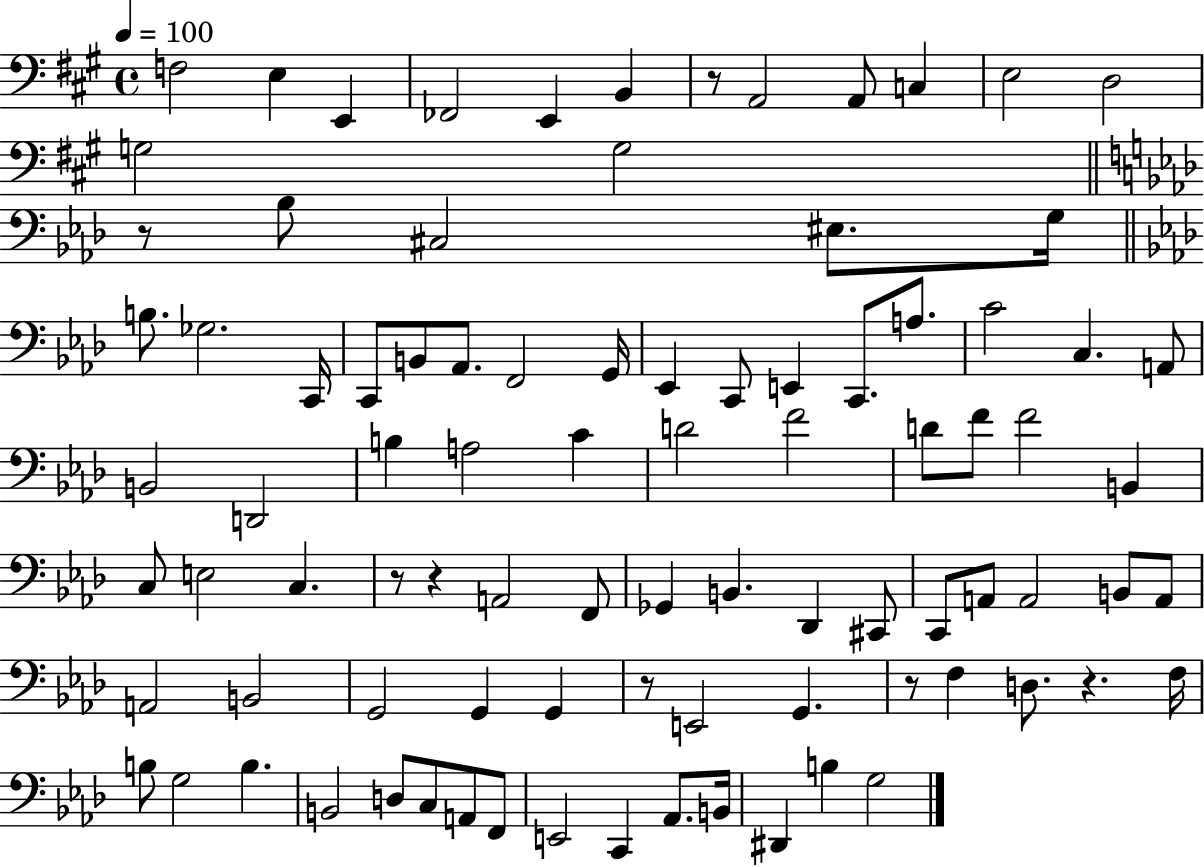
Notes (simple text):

F3/h E3/q E2/q Fb2/h E2/q B2/q R/e A2/h A2/e C3/q E3/h D3/h G3/h G3/h R/e Bb3/e C#3/h E#3/e. G3/s B3/e. Gb3/h. C2/s C2/e B2/e Ab2/e. F2/h G2/s Eb2/q C2/e E2/q C2/e. A3/e. C4/h C3/q. A2/e B2/h D2/h B3/q A3/h C4/q D4/h F4/h D4/e F4/e F4/h B2/q C3/e E3/h C3/q. R/e R/q A2/h F2/e Gb2/q B2/q. Db2/q C#2/e C2/e A2/e A2/h B2/e A2/e A2/h B2/h G2/h G2/q G2/q R/e E2/h G2/q. R/e F3/q D3/e. R/q. F3/s B3/e G3/h B3/q. B2/h D3/e C3/e A2/e F2/e E2/h C2/q Ab2/e. B2/s D#2/q B3/q G3/h